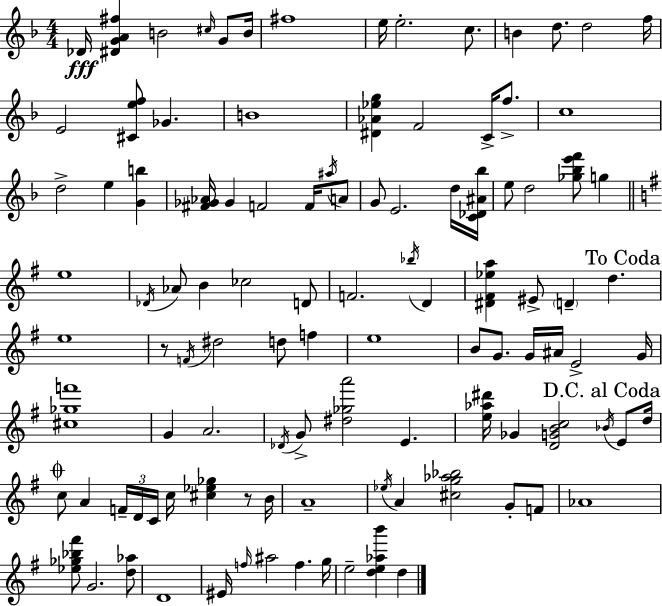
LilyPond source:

{
  \clef treble
  \numericTimeSignature
  \time 4/4
  \key d \minor
  des'16\fff <dis' g' a' fis''>4 b'2 \grace { cis''16 } g'8 b'16 | fis''1 | e''16 e''2.-. c''8. | b'4 d''8. d''2 f''16 | \break e'2 <cis' e'' f''>8 ges'4. | b'1 | <dis' aes' ees'' g''>4 f'2 c'16-> f''8.-> | c''1 | \break d''2-> e''4 <g' b''>4 | <fis' ges' aes'>16 ges'4 f'2 f'16 \acciaccatura { ais''16 } a'8 | g'8 e'2. d''16 <c' des' ais' bes''>16 | e''8 d''2 <ges'' bes'' e''' f'''>8 g''4 | \break \bar "||" \break \key g \major e''1 | \acciaccatura { des'16 } aes'8 b'4 ces''2 d'8 | f'2. \acciaccatura { bes''16 } d'4 | <dis' fis' ees'' a''>4 eis'8-> \parenthesize d'4-- d''4. | \break \once \override Score.RehearsalMark.break-visibility = #begin-of-line-invisible \once \override Score.RehearsalMark.self-alignment-X = #RIGHT \mark "To Coda" e''1 | r8 \acciaccatura { f'16 } dis''2 d''8 f''4 | e''1 | b'8 g'8. g'16 ais'16 e'2-> g'16 | \break <cis'' ges'' f'''>1 | g'4 a'2. | \acciaccatura { des'16 } g'8-> <dis'' ges'' a'''>2 e'4. | <e'' aes'' dis'''>16 ges'4 <d' g' b' c''>2 \acciaccatura { bes'16 } e'8 d''16 | \break \once \override Score.RehearsalMark.break-visibility = #begin-of-line-invisible \once \override Score.RehearsalMark.self-alignment-X = #RIGHT \mark "D.C. al Coda" <>^\markup { \musicglyph "scripts.coda" } c''8 a'4 \tuplet 3/2 { f'16-- d'16 c'16 } c''16 <cis'' ees'' ges''>4 r8 b'16 | a'1-- | \acciaccatura { ees''16 } a'4 <cis'' g'' aes'' bes''>2 g'8-. f'8 | aes'1 | \break <ees'' ges'' bes'' fis'''>8 g'2. <d'' aes''>8 | d'1 | eis'16 \grace { f''16 } ais''2 f''4. g''16 | e''2-- <d'' e'' aes'' b'''>4 d''4 | \break \bar "|."
}